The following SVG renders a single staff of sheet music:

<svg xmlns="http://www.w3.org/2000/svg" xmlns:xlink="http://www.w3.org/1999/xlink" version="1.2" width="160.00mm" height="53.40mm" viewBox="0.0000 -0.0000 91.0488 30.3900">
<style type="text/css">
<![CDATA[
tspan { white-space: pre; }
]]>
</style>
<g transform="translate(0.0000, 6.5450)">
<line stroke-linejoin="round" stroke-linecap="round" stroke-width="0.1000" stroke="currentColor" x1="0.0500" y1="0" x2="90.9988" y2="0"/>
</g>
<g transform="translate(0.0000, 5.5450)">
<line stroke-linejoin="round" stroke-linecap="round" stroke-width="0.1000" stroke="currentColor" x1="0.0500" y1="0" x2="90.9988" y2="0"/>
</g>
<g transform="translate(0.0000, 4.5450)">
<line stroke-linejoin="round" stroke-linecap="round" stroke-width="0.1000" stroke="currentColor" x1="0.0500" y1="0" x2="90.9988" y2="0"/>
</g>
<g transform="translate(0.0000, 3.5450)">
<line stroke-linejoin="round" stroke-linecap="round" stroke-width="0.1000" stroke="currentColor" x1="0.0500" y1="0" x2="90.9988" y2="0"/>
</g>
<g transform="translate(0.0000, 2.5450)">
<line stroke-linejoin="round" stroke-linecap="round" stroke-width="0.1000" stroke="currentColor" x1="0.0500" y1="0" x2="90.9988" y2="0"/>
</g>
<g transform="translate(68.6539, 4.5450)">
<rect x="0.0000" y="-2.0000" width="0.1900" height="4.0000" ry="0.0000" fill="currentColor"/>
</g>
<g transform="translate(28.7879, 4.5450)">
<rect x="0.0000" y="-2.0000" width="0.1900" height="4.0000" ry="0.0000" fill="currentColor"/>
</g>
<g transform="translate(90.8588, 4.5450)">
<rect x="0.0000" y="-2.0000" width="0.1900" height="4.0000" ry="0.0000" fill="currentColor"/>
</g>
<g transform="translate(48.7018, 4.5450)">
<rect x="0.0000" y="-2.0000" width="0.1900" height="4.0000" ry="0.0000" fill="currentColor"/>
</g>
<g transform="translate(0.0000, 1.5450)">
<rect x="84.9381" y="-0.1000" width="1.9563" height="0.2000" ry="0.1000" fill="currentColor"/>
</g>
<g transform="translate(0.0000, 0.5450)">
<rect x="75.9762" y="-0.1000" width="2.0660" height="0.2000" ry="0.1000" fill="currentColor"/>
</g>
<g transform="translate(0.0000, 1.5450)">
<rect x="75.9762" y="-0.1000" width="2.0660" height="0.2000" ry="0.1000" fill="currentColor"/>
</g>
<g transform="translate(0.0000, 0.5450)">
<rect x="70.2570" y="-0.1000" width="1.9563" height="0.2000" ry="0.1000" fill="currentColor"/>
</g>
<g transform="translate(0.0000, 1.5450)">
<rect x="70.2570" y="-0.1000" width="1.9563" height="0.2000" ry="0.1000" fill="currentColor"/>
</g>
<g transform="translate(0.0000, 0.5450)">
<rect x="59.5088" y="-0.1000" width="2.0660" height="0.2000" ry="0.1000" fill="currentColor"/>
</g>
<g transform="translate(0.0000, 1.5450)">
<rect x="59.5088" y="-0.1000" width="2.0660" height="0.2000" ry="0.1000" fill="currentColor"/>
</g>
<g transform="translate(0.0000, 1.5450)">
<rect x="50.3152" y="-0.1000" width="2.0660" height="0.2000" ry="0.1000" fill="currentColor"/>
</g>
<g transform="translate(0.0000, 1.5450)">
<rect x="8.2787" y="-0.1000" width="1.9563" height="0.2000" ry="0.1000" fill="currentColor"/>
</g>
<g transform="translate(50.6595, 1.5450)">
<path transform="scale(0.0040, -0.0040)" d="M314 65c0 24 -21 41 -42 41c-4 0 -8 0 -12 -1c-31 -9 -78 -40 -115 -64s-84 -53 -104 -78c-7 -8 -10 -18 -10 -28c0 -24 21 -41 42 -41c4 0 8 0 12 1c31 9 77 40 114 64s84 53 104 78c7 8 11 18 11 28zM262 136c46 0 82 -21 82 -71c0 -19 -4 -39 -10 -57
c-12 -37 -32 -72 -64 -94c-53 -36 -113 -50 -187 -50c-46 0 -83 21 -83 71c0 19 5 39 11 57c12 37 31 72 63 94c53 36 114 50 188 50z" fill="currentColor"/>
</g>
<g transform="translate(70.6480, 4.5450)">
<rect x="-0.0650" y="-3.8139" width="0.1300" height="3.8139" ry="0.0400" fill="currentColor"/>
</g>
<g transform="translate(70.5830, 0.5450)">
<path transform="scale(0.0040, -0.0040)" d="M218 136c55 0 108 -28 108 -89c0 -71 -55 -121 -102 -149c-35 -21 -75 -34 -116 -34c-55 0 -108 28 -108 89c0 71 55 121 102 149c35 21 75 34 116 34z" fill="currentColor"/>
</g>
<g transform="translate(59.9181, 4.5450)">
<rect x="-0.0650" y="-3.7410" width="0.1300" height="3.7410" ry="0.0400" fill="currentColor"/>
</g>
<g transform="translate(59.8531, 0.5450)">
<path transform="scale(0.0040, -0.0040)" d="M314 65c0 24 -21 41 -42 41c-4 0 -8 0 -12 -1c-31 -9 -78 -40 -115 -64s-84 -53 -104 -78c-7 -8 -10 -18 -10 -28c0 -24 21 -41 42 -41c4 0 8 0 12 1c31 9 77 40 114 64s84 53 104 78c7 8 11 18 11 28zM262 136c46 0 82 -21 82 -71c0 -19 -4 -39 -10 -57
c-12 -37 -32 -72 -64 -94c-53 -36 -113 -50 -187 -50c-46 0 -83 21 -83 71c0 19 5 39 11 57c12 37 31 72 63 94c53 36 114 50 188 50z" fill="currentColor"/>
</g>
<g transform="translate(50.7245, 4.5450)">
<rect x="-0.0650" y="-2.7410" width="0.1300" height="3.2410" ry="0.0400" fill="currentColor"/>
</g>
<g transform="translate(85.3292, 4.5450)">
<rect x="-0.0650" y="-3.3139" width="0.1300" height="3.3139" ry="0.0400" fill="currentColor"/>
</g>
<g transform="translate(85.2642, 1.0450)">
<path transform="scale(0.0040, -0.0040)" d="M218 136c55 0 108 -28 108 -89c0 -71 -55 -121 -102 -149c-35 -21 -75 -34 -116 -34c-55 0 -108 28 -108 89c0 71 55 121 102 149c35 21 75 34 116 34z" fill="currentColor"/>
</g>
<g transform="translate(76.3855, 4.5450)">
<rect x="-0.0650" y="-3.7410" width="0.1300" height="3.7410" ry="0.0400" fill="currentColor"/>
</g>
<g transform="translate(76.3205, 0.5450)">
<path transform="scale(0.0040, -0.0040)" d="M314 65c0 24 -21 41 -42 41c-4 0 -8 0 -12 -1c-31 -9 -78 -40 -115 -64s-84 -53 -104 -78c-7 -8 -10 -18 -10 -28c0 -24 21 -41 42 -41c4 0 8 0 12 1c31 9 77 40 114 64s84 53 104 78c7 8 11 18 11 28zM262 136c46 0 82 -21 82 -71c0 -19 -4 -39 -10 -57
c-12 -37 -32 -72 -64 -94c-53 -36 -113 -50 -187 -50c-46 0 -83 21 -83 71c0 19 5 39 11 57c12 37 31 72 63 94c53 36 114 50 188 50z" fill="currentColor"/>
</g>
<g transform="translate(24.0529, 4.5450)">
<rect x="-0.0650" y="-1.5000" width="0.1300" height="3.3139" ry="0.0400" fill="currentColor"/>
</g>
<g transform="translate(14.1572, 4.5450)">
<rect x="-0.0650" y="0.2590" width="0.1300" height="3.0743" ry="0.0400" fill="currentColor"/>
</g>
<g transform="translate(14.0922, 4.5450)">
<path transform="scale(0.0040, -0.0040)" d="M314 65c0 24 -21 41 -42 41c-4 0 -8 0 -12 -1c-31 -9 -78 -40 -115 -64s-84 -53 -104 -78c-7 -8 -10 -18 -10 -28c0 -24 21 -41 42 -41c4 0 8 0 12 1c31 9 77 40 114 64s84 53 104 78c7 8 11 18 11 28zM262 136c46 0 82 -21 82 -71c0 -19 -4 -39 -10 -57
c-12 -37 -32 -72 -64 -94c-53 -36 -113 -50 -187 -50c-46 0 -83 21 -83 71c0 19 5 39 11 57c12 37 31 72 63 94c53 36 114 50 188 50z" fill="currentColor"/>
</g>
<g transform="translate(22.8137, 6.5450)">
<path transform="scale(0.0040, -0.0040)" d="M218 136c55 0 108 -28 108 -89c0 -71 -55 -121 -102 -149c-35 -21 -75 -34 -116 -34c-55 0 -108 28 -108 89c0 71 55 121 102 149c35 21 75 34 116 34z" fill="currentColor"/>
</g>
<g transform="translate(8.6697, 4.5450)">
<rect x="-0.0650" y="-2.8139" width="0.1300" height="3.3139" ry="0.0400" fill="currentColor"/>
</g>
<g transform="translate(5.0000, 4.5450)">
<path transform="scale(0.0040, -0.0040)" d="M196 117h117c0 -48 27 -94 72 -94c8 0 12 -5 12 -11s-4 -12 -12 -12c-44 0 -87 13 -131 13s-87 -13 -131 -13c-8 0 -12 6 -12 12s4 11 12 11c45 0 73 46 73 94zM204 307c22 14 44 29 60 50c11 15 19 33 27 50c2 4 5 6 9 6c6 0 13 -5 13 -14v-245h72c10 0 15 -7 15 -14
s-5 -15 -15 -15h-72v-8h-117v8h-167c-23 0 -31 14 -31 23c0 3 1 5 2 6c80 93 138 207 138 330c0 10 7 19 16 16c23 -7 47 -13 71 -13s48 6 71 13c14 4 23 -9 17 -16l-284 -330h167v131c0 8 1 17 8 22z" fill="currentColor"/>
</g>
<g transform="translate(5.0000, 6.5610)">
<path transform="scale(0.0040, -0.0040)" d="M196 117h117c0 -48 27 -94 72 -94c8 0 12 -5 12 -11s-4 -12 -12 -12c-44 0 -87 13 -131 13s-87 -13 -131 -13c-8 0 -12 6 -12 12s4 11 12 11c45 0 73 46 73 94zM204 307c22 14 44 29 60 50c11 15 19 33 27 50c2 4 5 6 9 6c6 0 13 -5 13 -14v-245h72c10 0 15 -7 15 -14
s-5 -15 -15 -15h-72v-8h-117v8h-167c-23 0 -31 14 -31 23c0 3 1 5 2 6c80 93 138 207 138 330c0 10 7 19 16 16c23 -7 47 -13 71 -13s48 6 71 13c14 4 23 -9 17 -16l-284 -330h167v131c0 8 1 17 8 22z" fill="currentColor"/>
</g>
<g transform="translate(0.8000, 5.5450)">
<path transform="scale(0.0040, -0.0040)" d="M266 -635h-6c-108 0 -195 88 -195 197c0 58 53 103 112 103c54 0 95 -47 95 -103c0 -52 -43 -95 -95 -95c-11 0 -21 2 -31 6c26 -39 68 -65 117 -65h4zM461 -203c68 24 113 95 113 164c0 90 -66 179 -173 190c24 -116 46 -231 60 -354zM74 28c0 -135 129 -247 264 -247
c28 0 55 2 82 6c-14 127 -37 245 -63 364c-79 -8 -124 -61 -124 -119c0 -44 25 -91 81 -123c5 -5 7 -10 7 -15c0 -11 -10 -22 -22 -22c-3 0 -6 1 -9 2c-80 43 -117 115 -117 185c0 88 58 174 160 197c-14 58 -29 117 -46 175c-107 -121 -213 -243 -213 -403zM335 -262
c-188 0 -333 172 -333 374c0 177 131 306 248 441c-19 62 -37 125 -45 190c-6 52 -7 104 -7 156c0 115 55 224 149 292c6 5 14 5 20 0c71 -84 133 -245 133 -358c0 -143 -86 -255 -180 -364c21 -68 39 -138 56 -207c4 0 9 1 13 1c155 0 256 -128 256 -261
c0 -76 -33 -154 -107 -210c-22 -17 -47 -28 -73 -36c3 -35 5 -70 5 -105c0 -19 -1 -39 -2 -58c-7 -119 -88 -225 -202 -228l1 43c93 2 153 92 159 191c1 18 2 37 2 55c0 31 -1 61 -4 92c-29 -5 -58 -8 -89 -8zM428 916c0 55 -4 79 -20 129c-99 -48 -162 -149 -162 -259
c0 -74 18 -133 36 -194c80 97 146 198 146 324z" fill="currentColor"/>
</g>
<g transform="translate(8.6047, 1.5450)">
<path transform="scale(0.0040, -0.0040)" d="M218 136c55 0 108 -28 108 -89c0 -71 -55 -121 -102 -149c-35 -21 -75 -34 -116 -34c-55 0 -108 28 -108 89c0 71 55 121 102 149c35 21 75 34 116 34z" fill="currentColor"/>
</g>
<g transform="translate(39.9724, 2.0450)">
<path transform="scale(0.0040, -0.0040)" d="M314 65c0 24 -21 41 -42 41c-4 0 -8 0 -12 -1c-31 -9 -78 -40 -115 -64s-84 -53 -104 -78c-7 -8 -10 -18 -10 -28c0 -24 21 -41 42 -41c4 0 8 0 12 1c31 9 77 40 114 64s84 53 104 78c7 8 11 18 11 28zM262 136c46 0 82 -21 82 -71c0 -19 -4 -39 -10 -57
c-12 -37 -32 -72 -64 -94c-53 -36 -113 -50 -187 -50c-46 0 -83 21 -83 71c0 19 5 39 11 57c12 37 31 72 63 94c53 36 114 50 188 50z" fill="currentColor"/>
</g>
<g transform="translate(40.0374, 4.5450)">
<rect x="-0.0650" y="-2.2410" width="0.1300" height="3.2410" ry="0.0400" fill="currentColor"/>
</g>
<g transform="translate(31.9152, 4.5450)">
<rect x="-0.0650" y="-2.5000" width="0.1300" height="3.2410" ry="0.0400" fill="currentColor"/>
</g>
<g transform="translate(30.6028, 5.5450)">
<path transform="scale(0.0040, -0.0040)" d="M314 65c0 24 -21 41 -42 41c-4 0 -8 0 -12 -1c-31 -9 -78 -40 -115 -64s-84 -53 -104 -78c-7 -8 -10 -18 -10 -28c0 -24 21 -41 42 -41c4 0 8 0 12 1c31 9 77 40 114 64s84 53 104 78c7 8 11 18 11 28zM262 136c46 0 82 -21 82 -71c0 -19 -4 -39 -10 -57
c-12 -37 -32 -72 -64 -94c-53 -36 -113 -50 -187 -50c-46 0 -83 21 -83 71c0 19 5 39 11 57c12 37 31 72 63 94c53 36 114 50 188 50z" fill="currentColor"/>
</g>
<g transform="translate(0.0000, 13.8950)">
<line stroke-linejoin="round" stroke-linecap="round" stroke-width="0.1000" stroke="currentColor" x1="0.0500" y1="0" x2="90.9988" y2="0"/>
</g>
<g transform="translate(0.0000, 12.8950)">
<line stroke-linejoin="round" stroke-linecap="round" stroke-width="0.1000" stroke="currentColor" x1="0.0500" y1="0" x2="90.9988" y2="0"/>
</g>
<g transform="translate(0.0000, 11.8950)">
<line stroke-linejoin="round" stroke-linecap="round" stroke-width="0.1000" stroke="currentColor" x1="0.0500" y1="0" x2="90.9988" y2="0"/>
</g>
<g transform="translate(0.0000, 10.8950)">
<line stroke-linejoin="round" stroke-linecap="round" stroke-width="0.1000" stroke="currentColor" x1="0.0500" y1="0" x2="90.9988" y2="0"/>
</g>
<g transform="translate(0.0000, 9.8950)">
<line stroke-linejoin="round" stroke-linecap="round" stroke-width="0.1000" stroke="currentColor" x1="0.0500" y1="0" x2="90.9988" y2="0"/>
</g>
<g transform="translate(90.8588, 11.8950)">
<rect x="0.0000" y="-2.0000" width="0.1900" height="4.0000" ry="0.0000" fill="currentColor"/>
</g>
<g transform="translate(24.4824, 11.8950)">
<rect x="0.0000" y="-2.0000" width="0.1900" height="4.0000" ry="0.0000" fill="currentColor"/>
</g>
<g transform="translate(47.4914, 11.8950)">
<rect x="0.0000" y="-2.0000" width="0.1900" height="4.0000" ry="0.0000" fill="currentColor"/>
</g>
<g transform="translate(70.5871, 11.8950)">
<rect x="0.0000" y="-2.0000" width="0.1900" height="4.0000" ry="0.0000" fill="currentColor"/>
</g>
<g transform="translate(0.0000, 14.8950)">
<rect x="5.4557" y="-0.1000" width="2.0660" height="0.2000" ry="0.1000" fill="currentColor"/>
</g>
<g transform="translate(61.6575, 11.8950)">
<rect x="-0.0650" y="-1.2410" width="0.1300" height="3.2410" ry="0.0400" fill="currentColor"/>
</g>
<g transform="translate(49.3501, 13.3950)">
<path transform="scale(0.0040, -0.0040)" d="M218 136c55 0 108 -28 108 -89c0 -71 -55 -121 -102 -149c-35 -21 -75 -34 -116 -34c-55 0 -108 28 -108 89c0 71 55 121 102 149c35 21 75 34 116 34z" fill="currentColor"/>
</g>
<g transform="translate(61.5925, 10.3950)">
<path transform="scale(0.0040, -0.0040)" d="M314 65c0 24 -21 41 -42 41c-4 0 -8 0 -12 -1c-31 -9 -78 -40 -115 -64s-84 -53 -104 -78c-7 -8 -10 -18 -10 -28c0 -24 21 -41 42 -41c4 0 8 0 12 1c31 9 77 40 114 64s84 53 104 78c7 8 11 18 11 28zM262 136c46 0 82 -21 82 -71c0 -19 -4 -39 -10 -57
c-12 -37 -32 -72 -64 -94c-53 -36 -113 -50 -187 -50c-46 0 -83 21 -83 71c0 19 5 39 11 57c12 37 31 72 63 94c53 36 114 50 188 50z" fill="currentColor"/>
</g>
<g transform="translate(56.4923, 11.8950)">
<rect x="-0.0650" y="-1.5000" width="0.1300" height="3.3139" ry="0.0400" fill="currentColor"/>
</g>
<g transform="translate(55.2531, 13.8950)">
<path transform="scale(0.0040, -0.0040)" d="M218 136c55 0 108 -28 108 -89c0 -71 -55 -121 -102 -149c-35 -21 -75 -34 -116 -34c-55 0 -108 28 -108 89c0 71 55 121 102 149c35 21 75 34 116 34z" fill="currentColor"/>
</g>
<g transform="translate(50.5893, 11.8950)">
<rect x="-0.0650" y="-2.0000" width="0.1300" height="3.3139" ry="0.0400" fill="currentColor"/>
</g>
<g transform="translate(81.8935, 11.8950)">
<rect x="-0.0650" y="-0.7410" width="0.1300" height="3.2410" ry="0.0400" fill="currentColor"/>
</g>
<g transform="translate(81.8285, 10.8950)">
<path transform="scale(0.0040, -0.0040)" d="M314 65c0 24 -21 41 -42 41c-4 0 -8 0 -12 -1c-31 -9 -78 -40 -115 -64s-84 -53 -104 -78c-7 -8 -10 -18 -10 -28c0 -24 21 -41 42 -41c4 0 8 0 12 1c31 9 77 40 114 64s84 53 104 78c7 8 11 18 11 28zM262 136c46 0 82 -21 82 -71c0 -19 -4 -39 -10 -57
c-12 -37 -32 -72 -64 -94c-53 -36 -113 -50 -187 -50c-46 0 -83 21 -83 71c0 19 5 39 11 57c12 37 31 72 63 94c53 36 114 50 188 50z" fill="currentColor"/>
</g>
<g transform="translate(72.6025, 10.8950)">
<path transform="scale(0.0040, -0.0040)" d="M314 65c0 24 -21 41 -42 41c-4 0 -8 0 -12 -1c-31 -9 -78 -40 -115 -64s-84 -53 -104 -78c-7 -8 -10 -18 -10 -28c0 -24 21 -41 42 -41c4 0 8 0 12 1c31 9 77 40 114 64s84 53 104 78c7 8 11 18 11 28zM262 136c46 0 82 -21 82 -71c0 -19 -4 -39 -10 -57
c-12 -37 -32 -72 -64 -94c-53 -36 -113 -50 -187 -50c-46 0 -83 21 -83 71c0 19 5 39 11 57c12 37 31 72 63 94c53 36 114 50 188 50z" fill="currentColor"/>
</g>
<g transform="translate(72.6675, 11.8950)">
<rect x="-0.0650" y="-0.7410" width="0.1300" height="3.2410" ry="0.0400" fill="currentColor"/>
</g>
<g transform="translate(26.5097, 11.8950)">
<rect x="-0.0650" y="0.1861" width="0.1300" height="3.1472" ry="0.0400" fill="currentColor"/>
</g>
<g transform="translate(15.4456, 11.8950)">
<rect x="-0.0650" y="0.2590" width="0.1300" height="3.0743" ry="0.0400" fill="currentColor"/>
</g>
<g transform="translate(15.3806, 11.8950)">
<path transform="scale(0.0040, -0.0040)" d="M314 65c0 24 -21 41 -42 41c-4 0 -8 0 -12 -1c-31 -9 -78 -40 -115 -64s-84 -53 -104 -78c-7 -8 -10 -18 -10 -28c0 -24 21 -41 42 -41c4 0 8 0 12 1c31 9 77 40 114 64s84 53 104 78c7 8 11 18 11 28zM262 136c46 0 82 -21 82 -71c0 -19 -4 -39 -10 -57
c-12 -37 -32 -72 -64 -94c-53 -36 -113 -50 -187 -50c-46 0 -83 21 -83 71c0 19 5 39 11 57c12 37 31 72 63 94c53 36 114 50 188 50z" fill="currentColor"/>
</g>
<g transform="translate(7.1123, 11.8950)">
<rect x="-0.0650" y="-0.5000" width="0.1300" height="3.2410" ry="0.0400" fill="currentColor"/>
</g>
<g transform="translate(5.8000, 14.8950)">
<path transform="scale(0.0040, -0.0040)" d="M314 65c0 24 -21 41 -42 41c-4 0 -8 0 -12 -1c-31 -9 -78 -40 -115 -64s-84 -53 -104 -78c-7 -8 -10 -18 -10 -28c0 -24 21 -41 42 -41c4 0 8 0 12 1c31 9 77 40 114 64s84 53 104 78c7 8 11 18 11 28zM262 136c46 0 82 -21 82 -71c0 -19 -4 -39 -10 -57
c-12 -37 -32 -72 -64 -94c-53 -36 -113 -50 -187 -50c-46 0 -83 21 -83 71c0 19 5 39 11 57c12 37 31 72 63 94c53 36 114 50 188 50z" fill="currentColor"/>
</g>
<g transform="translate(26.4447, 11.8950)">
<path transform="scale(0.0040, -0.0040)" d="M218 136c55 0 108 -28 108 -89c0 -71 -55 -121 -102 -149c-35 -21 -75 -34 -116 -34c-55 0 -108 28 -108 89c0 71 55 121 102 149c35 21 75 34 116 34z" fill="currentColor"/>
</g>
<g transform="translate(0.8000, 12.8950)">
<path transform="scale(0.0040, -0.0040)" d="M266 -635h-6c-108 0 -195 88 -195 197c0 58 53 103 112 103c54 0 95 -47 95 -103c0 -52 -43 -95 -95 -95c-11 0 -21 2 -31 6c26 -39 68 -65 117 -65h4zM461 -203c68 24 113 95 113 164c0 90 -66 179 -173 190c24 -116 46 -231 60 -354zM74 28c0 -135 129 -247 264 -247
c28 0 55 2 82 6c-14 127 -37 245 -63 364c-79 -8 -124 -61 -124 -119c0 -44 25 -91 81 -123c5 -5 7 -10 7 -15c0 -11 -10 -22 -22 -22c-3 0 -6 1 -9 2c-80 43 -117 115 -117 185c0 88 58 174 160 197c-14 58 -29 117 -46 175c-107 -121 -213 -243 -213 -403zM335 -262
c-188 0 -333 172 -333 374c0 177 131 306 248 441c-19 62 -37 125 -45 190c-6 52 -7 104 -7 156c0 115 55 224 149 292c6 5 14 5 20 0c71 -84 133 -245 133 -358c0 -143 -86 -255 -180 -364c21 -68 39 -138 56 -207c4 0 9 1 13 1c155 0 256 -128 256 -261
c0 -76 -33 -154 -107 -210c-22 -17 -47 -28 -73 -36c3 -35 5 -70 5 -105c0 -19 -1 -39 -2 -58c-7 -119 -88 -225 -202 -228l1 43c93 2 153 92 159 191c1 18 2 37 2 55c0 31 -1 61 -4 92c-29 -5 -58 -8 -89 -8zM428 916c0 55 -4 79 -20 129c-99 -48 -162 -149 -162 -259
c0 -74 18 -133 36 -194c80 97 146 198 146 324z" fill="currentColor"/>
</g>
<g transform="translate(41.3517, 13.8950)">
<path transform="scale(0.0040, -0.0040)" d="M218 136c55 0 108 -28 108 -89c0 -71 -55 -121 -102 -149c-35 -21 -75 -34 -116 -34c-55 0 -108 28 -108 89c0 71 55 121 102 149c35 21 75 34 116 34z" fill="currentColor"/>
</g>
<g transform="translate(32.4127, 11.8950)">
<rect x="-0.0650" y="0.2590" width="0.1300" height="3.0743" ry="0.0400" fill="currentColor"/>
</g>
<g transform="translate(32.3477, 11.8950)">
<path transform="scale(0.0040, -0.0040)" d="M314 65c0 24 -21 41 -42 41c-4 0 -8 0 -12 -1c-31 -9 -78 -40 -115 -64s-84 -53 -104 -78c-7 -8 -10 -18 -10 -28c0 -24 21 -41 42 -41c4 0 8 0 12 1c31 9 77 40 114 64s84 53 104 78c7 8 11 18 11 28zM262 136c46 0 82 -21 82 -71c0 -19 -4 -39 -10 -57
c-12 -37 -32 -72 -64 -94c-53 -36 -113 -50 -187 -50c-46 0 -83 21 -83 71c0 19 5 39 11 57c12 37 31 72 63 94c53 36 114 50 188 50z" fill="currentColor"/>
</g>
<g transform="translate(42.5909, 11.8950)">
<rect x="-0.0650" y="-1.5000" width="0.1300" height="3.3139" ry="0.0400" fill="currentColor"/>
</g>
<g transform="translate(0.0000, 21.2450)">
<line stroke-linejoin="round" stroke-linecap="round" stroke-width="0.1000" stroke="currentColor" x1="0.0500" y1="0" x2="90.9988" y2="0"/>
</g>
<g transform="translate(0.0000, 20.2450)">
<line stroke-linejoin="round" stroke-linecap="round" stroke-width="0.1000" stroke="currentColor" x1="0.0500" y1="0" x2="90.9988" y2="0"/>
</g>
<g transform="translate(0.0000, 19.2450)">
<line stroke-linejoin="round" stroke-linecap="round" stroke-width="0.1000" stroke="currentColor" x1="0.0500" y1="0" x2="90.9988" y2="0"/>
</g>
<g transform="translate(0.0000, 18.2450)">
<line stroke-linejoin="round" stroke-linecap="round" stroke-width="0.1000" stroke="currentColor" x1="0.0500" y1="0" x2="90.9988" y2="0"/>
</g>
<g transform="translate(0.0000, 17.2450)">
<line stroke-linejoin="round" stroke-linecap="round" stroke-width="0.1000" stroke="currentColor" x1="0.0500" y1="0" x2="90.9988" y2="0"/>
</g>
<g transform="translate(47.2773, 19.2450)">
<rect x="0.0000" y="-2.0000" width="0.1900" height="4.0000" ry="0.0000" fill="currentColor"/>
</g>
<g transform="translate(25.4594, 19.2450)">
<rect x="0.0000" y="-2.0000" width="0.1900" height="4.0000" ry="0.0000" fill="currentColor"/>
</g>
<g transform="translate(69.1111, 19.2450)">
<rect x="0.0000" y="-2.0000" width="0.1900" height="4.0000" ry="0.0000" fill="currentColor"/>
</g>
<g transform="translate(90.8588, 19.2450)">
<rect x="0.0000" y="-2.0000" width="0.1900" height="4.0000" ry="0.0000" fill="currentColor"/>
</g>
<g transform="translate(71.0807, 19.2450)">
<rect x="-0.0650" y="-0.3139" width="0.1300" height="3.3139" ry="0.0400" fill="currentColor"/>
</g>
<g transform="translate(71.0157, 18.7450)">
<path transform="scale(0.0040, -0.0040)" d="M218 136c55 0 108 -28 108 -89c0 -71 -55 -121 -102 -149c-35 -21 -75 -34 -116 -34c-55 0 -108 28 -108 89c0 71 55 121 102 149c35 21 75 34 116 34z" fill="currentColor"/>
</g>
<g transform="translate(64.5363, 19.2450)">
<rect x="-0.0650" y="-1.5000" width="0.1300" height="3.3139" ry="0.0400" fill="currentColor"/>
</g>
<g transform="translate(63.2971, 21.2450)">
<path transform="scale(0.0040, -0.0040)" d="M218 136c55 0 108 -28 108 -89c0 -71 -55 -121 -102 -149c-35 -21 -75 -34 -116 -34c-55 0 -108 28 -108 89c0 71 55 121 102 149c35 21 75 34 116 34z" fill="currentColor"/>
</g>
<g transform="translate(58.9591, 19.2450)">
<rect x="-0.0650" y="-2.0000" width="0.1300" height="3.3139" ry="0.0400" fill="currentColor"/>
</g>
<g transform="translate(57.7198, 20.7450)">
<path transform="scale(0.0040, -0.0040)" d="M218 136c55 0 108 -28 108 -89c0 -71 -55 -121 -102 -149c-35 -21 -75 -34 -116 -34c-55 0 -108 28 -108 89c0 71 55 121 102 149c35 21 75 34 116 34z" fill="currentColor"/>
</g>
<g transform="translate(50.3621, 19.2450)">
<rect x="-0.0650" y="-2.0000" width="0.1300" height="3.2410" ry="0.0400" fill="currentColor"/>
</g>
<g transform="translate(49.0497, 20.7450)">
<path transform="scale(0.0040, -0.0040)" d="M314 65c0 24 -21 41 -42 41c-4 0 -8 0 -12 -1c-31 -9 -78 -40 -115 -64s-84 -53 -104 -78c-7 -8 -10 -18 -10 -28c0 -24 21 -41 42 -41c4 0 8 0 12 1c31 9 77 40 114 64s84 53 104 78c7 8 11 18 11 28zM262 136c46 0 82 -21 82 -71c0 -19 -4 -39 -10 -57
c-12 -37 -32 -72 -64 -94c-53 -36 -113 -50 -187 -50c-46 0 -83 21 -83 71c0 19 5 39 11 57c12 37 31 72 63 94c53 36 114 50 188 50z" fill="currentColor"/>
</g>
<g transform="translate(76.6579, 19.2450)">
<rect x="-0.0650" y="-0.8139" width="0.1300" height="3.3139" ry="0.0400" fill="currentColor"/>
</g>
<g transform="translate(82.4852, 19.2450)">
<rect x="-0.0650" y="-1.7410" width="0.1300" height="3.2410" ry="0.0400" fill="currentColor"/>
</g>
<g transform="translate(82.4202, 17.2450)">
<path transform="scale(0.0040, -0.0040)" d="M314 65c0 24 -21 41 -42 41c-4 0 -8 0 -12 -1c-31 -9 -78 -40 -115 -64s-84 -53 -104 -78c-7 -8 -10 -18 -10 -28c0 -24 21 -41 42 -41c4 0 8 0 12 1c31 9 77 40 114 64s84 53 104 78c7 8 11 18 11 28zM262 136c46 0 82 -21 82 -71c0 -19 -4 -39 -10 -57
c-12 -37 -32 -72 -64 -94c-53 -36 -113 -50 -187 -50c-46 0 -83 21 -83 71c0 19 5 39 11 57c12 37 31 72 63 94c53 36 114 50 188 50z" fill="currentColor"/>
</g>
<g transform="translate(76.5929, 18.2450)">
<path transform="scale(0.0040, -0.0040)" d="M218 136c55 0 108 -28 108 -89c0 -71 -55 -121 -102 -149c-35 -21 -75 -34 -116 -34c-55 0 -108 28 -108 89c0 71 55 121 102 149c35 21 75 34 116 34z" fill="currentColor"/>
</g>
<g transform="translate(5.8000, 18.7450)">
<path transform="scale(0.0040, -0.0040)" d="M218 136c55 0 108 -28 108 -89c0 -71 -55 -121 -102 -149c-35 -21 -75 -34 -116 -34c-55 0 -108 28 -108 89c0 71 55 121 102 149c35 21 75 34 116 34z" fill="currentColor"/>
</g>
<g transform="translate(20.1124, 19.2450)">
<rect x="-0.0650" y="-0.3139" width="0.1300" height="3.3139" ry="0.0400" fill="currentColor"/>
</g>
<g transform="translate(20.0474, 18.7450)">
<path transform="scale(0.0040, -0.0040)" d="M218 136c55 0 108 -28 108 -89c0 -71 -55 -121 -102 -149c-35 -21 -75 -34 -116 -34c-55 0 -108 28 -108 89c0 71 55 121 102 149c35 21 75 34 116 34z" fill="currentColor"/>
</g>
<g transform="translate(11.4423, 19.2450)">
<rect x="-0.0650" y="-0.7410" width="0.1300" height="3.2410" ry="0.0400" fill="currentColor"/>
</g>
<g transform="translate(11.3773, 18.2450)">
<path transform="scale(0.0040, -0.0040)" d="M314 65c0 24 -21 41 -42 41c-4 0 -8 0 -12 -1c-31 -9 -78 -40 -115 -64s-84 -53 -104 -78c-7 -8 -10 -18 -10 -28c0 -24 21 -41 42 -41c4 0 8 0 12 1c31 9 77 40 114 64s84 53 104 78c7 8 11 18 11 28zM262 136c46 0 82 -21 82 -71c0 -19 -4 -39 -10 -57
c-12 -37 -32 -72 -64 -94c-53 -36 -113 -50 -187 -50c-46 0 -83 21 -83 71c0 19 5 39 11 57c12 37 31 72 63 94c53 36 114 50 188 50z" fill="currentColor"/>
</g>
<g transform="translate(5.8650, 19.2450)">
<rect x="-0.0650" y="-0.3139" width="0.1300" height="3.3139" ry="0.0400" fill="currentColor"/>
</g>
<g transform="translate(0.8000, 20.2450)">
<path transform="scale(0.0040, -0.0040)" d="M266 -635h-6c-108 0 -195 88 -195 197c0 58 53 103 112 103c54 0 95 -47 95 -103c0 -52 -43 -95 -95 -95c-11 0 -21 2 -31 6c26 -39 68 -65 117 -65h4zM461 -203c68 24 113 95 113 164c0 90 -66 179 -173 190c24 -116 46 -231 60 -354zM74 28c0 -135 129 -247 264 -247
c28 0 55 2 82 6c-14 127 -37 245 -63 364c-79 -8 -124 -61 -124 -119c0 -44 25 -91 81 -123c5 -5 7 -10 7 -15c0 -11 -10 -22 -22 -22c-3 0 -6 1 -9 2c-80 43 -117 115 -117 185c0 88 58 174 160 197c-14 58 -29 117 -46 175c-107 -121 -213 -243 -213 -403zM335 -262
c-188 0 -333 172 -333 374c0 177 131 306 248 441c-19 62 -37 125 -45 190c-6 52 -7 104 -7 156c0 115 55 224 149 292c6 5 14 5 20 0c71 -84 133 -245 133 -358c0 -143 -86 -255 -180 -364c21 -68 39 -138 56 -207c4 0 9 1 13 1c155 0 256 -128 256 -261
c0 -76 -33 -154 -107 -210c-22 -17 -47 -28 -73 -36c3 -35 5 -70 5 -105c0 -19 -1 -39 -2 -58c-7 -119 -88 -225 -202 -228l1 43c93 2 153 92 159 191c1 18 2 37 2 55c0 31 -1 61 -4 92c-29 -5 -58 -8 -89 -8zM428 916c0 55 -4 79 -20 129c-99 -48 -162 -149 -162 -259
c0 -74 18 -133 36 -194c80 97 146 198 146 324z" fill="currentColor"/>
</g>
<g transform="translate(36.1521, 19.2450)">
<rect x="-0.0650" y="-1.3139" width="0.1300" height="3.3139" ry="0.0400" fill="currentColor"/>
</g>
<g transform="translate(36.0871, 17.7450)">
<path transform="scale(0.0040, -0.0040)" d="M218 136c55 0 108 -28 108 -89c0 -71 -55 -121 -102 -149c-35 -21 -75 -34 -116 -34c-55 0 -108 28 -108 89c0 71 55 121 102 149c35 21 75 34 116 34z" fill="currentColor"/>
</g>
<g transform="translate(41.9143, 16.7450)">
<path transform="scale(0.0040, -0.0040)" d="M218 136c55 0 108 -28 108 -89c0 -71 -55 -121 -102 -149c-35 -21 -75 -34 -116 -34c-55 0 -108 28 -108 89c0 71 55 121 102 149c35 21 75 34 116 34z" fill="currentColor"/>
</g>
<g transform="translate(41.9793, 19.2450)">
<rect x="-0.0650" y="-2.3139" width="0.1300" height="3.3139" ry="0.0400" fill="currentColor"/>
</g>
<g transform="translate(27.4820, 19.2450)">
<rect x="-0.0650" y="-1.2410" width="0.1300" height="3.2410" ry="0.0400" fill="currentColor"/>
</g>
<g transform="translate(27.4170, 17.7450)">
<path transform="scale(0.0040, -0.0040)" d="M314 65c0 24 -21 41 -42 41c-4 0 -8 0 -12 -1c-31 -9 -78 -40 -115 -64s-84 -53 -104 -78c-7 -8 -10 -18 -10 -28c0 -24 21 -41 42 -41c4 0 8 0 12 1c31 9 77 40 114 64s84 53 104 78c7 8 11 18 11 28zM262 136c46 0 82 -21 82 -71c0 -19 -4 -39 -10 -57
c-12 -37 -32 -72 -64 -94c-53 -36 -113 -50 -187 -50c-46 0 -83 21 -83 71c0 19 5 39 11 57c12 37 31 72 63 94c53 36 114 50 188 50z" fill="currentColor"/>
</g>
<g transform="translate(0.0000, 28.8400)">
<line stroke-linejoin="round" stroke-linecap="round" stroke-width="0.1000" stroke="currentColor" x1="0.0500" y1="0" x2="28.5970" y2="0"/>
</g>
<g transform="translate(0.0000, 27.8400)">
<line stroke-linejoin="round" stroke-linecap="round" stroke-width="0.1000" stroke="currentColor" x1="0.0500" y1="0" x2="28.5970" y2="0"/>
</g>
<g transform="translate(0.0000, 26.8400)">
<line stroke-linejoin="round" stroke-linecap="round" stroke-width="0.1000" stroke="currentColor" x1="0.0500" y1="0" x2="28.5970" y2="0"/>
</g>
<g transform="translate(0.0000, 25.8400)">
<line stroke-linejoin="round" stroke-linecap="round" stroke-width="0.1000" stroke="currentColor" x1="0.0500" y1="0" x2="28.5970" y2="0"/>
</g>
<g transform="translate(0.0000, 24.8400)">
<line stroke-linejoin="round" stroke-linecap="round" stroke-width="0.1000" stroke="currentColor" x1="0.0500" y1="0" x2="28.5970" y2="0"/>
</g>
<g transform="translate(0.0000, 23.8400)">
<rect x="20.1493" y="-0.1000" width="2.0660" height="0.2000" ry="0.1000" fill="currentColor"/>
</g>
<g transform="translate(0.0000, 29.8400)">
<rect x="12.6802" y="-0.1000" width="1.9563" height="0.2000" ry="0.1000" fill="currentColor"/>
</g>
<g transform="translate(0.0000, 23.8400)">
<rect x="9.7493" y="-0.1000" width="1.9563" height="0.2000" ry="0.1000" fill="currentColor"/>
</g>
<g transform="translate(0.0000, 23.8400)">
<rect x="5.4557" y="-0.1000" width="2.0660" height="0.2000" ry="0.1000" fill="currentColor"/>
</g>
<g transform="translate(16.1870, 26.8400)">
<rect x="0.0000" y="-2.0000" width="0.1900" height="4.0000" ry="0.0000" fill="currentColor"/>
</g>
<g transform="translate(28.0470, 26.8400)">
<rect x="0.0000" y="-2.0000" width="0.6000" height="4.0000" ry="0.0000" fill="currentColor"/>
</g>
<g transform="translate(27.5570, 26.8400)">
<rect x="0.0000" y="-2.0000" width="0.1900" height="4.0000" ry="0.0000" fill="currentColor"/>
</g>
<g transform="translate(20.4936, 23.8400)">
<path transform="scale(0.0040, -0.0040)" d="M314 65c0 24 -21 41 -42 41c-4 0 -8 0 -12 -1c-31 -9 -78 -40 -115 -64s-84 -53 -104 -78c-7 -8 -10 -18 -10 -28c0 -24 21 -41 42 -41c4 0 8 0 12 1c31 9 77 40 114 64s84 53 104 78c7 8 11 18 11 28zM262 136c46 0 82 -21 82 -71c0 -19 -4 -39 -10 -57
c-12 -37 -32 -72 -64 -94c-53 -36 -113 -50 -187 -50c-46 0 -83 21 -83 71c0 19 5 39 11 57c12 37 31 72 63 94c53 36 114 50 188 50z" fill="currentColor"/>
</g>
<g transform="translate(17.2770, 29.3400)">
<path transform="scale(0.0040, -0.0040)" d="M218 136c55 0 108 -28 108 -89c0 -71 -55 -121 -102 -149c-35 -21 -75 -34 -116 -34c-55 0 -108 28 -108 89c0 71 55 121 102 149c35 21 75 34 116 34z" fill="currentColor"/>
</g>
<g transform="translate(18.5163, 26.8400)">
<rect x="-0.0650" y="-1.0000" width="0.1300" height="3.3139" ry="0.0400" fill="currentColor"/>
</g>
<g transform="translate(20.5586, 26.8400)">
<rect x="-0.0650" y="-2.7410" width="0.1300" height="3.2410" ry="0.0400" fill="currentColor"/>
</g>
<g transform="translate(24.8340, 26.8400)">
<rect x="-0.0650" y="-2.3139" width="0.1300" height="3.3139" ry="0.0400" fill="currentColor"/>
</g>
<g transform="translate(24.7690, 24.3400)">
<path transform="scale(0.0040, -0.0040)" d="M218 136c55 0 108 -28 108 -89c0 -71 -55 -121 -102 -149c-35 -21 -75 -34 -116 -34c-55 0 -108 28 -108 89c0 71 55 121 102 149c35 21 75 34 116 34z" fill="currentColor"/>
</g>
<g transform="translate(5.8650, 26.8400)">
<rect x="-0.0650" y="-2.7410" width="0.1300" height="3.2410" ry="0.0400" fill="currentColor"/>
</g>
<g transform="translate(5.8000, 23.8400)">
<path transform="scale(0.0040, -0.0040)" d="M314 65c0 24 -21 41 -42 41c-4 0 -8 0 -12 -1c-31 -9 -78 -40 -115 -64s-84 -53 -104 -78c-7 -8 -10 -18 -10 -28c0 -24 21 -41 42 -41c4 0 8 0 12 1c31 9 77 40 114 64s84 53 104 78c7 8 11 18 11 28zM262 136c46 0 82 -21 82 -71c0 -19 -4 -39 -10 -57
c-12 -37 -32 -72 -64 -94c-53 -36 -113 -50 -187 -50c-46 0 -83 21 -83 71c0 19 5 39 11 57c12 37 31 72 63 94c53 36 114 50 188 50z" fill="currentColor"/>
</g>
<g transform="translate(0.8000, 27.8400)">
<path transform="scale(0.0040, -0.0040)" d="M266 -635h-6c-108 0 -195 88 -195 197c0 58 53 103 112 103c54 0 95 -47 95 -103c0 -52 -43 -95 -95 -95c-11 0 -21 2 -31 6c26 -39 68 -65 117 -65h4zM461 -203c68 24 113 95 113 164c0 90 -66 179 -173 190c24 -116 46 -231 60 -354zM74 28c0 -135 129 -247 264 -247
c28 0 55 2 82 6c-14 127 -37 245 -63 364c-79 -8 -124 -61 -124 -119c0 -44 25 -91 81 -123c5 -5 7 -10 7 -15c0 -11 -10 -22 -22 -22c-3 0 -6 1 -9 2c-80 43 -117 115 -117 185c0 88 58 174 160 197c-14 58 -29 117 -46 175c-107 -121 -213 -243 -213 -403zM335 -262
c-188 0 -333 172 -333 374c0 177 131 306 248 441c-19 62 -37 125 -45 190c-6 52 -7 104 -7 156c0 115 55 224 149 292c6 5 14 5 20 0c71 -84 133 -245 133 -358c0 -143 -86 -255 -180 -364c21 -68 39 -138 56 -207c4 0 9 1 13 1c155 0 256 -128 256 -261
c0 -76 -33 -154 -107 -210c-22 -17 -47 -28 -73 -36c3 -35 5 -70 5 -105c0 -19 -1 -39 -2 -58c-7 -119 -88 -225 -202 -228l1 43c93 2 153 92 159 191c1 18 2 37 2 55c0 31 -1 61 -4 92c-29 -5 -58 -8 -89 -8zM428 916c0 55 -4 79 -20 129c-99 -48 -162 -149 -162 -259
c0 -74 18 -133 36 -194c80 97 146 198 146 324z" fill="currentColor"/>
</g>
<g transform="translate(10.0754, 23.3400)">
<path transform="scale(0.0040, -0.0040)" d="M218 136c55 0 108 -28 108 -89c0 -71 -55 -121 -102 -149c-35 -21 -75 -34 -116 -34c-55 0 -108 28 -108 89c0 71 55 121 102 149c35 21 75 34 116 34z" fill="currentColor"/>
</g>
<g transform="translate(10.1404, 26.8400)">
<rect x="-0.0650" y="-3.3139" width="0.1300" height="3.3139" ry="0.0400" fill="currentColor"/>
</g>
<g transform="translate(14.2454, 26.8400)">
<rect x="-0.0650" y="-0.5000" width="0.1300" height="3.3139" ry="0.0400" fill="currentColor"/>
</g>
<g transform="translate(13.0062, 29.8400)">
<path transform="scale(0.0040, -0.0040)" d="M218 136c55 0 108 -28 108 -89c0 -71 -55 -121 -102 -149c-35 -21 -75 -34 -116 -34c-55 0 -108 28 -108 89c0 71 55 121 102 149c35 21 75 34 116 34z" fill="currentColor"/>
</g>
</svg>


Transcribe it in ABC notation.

X:1
T:
M:4/4
L:1/8
K:C
a2 B4 E2 | G4 g4 | a4 c'4 | c'2 c'4 b2 |
C4 B4 | B2 B4 E2 | F2 E2 e4 | d4 d4 |
c2 d4 c2 | e4 e2 g2 | F4 F2 E2 | c2 d2 f4 |
a4 b2 C2 | D2 a4 g2 |]